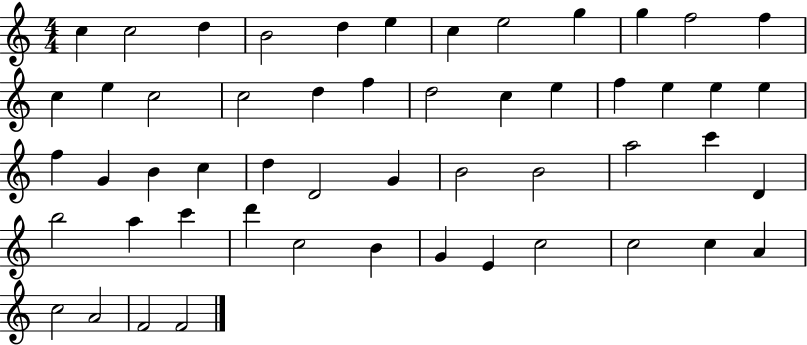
X:1
T:
M:4/4
L:1/8
K:C
c2 c4 d2 | B4 d2 e2 | c2 e4 g2 | g2 f4 f2 |
c2 e2 c4 | c4 d2 f2 | d4 c2 e2 | f2 e2 e2 e2 |
f2 G2 B2 c2 | d2 D4 G2 | B4 B4 | a4 c'2 D2 |
b4 a2 c'2 | d'2 c4 B2 | G2 E2 c4 | c4 c2 A2 |
c4 A4 | F4 F4 |]